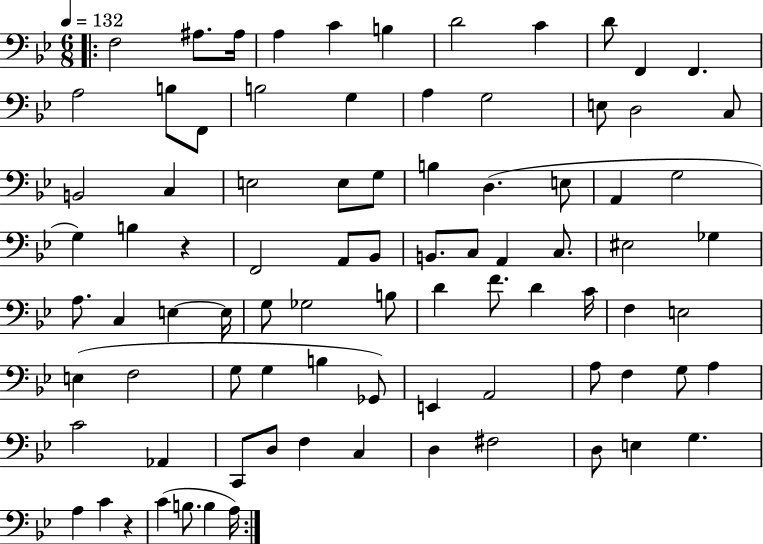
{
  \clef bass
  \numericTimeSignature
  \time 6/8
  \key bes \major
  \tempo 4 = 132
  \repeat volta 2 { \bar ".|:" f2 ais8. ais16 | a4 c'4 b4 | d'2 c'4 | d'8 f,4 f,4. | \break a2 b8 f,8 | b2 g4 | a4 g2 | e8 d2 c8 | \break b,2 c4 | e2 e8 g8 | b4 d4.( e8 | a,4 g2 | \break g4) b4 r4 | f,2 a,8 bes,8 | b,8. c8 a,4 c8. | eis2 ges4 | \break a8. c4 e4~ e16 | g8 ges2 b8 | d'4 f'8. d'4 c'16 | f4 e2 | \break e4( f2 | g8 g4 b4 ges,8) | e,4 a,2 | a8 f4 g8 a4 | \break c'2 aes,4 | c,8 d8 f4 c4 | d4 fis2 | d8 e4 g4. | \break a4 c'4 r4 | c'4( b8. b4 a16) | }
}